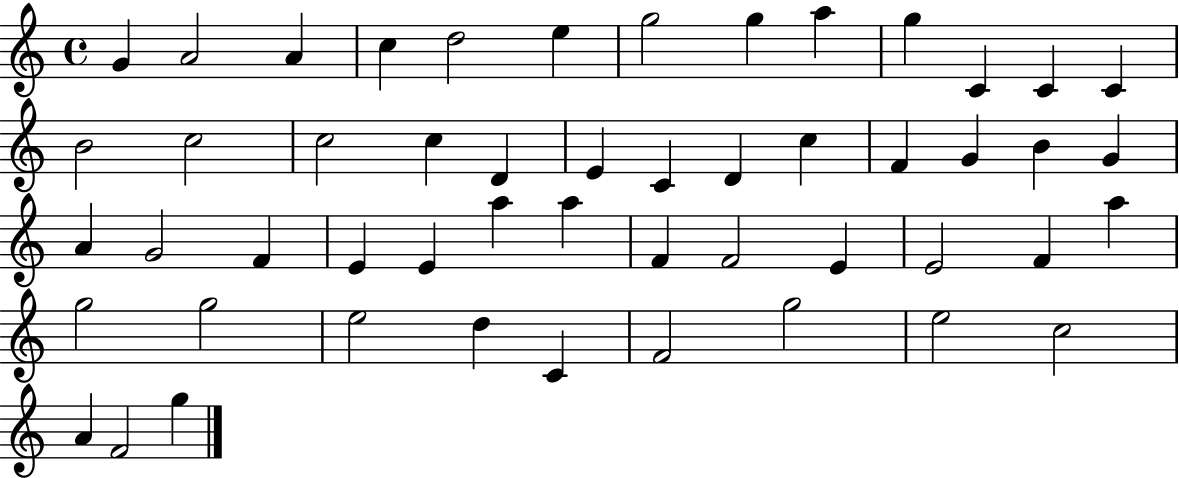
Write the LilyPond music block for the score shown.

{
  \clef treble
  \time 4/4
  \defaultTimeSignature
  \key c \major
  g'4 a'2 a'4 | c''4 d''2 e''4 | g''2 g''4 a''4 | g''4 c'4 c'4 c'4 | \break b'2 c''2 | c''2 c''4 d'4 | e'4 c'4 d'4 c''4 | f'4 g'4 b'4 g'4 | \break a'4 g'2 f'4 | e'4 e'4 a''4 a''4 | f'4 f'2 e'4 | e'2 f'4 a''4 | \break g''2 g''2 | e''2 d''4 c'4 | f'2 g''2 | e''2 c''2 | \break a'4 f'2 g''4 | \bar "|."
}